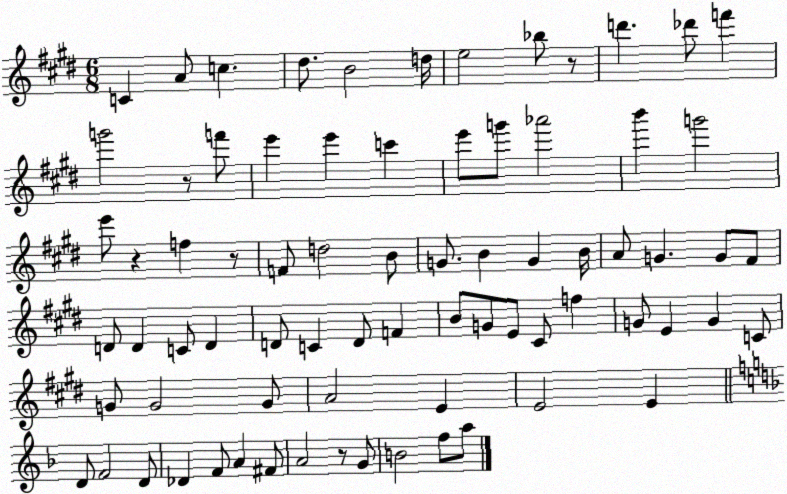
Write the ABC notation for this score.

X:1
T:
M:6/8
L:1/8
K:E
=C2 A =c3 | d3/2 B4 =d/2 | e4 _b z | =d'3 _d' =f'2 |
=g'4 z =f' | e'2 e'2 =c'2 | e' =g' _a'4 | b'2 =g'4 |
e' z2 =f2 z | =F =d4 B | =G3/2 B2 =G2 B/2 | A =G3 =G F |
=D =D2 =C =D2 | =D =C2 =D =F2 | B =G E C =f2 | =G E2 =G2 =C |
=G =G4 =G | A4 E2 | E4 E2 ||
K:Dm
D F4 D | _D2 F A2 ^F | A4 z G | =B4 f a |]